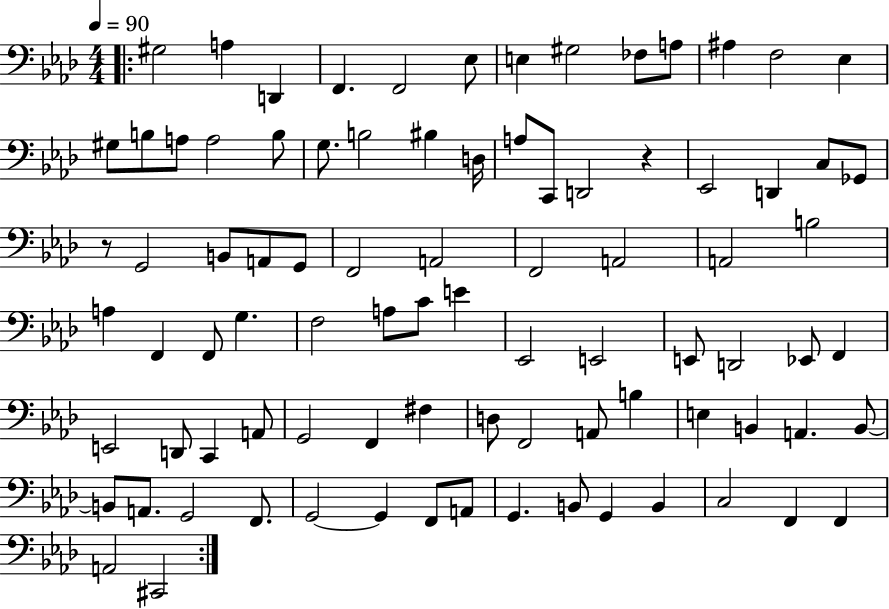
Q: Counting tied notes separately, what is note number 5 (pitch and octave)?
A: F2